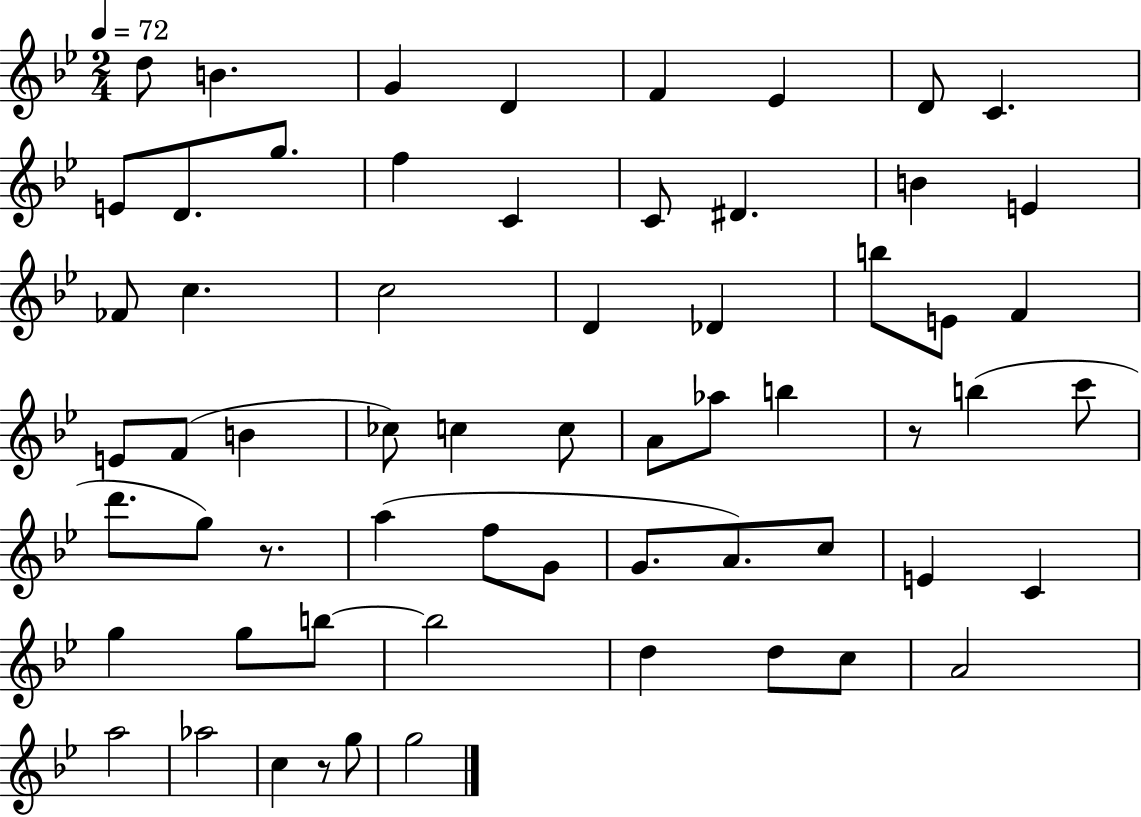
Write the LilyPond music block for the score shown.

{
  \clef treble
  \numericTimeSignature
  \time 2/4
  \key bes \major
  \tempo 4 = 72
  d''8 b'4. | g'4 d'4 | f'4 ees'4 | d'8 c'4. | \break e'8 d'8. g''8. | f''4 c'4 | c'8 dis'4. | b'4 e'4 | \break fes'8 c''4. | c''2 | d'4 des'4 | b''8 e'8 f'4 | \break e'8 f'8( b'4 | ces''8) c''4 c''8 | a'8 aes''8 b''4 | r8 b''4( c'''8 | \break d'''8. g''8) r8. | a''4( f''8 g'8 | g'8. a'8.) c''8 | e'4 c'4 | \break g''4 g''8 b''8~ | b''2 | d''4 d''8 c''8 | a'2 | \break a''2 | aes''2 | c''4 r8 g''8 | g''2 | \break \bar "|."
}